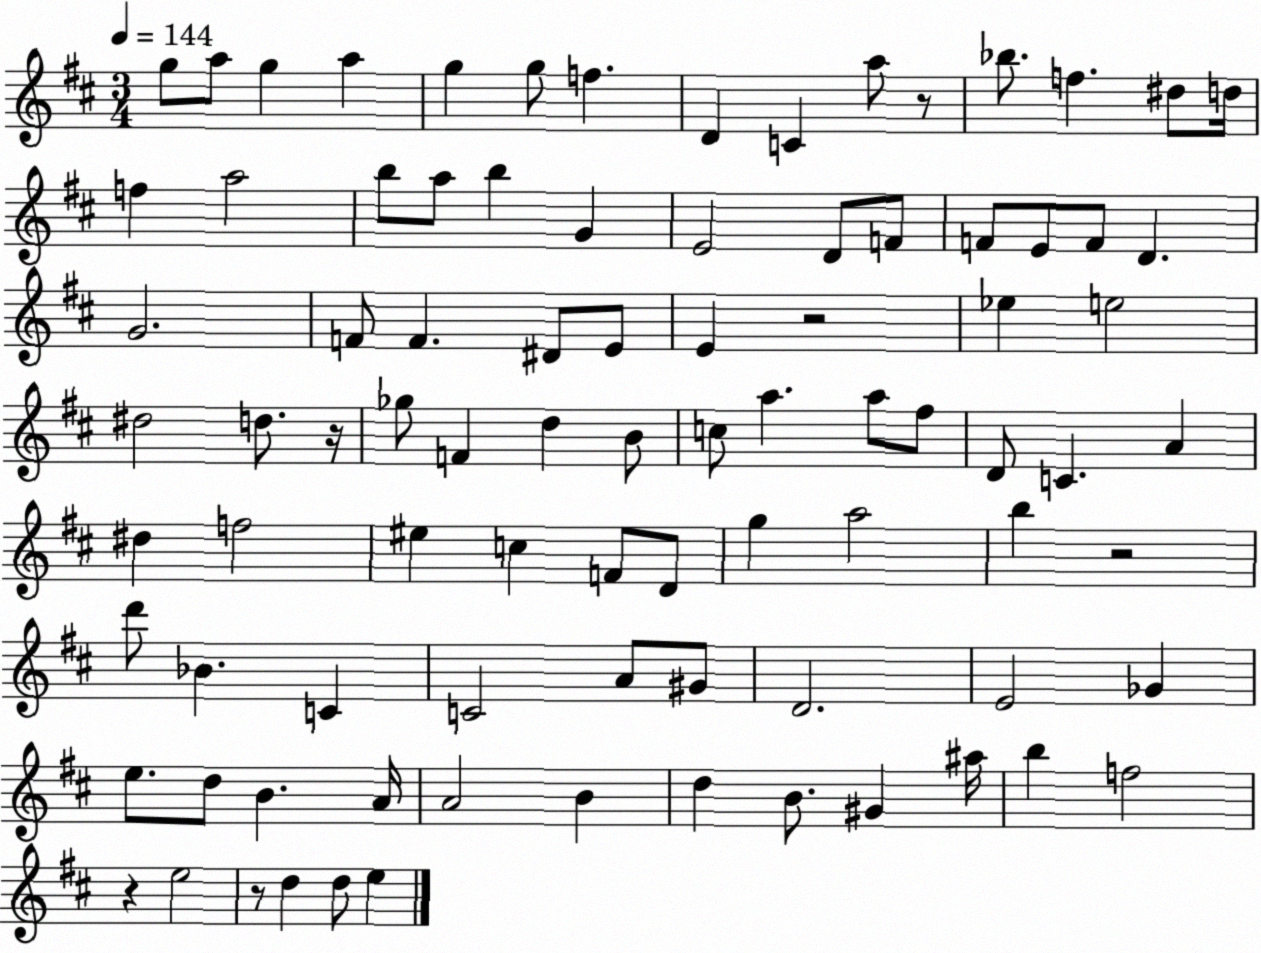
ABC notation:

X:1
T:
M:3/4
L:1/8
Q:1/4=144
K:D
g a g2 a2 | g2 g =f3 | D2 =C2 a z | _b3/2 =f3 ^d =d/2 |
=f2 a4 | b a b2 G2 | E4 D =F | =F E =F D3 |
G6 | =F =F3 ^D E | E2 z4 | _e2 =e4 |
^d4 =d3/2 z/2 | _g =F2 d2 B | =c a3 a f | D =C3 A2 |
^d2 =f4 | ^e2 =c2 =F D | g2 a4 | b2 z4 |
d' _B3 =C2 | =C4 A ^G | D6 | E4 _G2 |
e3/2 d B3 A/2 | A4 B2 | d2 B3/2 ^G2 ^a/2 | b2 =f4 |
z2 e4 | z d2 d e2 |]